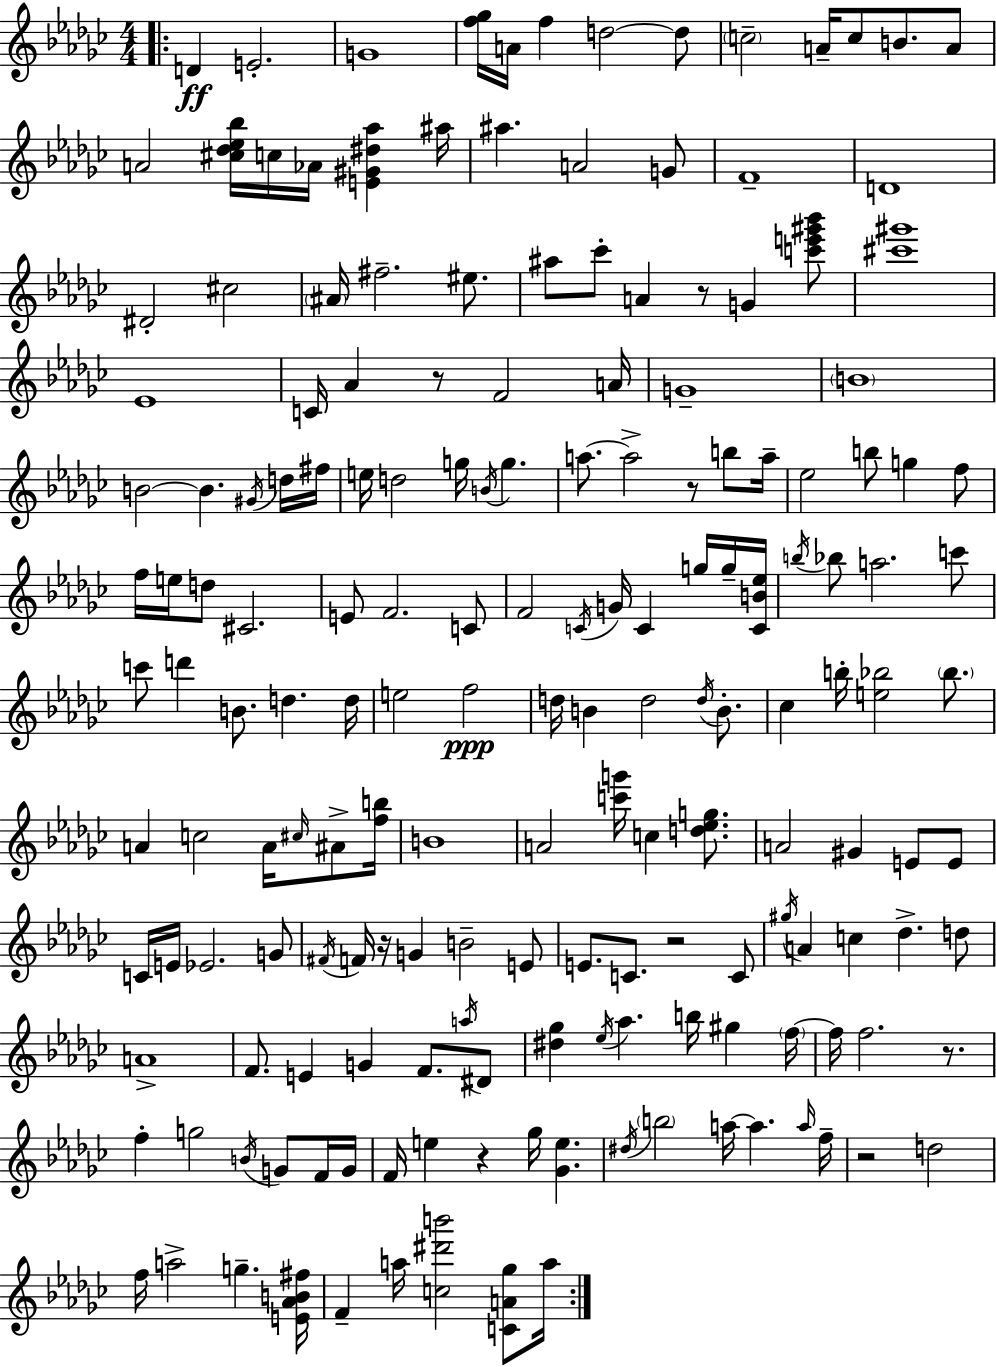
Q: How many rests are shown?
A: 8